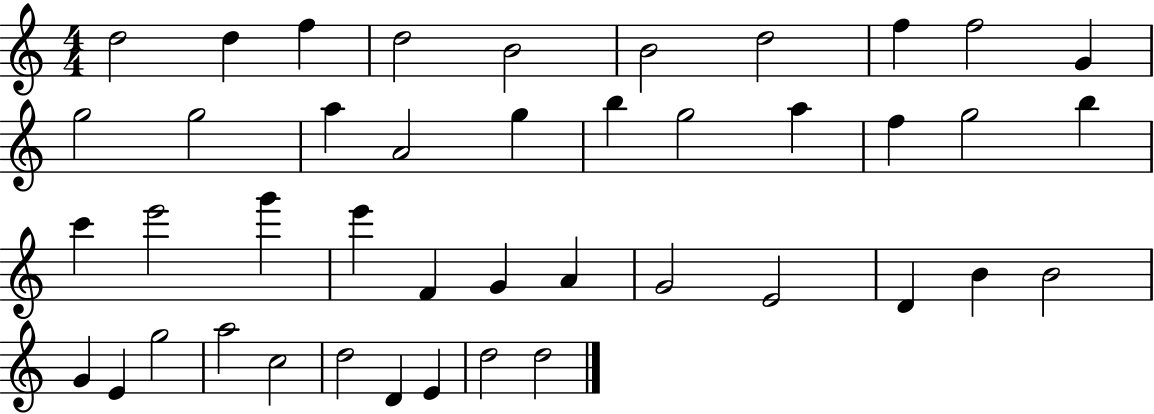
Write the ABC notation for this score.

X:1
T:
M:4/4
L:1/8
K:C
d4 d2 f2 | d4 B4 | B4 d4 | f2 f4 G2 |
g4 g4 | a2 A4 g2 | b2 g4 a2 | f2 g4 b2 |
c'2 e'4 g'2 | e'2 F2 G2 A2 | G4 E4 | D2 B2 B4 |
G2 E2 g4 | a4 c4 | d4 D2 E2 | d4 d4 |]